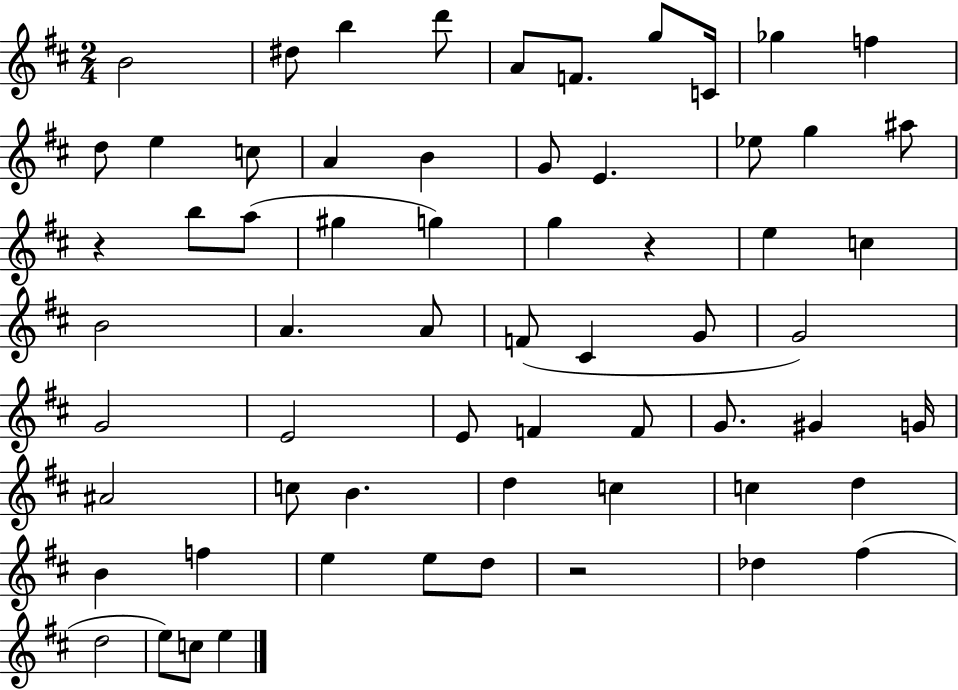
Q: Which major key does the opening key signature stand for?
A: D major